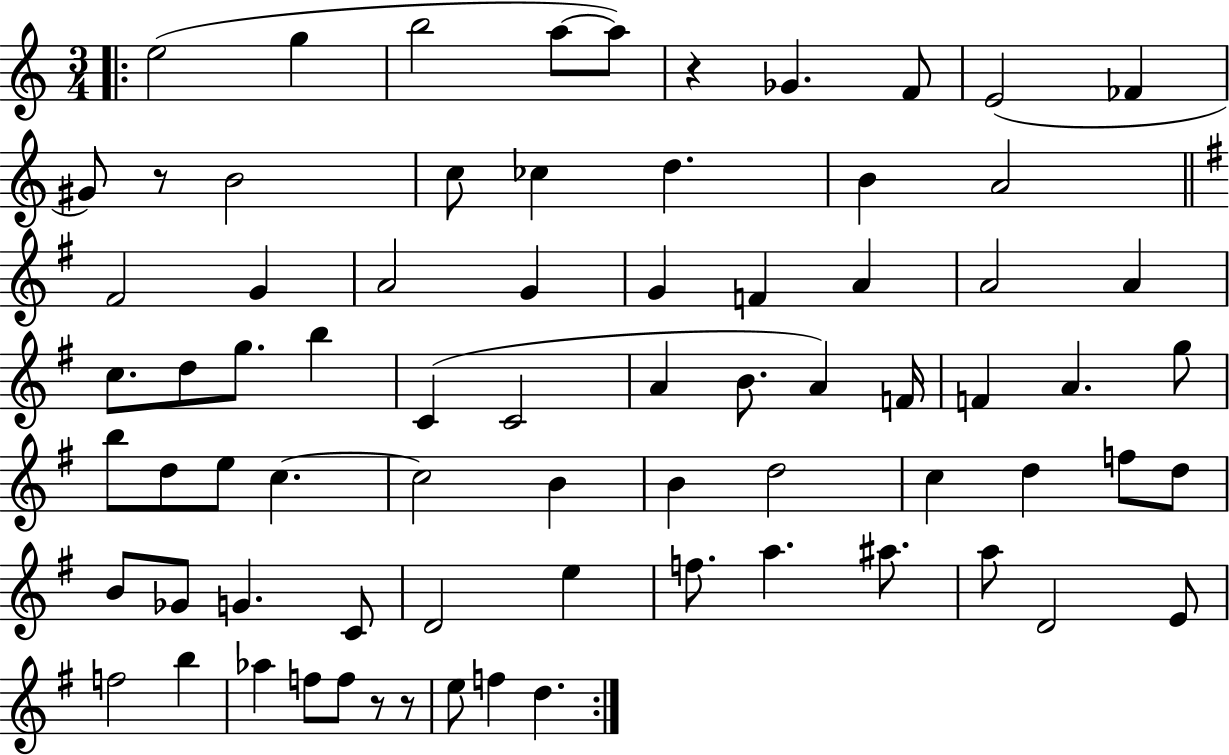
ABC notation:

X:1
T:
M:3/4
L:1/8
K:C
|: (e4 g2 | b4 a- a) | z2 _G3 F | (E4 _F2 |
^G) z B4 | c _c2 d3 | B2 A4 ||
K:Em
F4 G2 | A4 G2 | G2 =F2 A2 | A4 A2 |
c3/2 d g3/2 b2 | (C2 C4 | A2 B3/2 A2) =F/2 | =F2 A3 g |
b d e c3- | c4 B2 | B2 d4 | c2 d2 =f d |
B _G =G3 C | D4 e2 | =f3/2 a3 ^a3/2 | a D4 E |
=f4 b2 | _a2 =f =f z z | e =f2 d3 :|